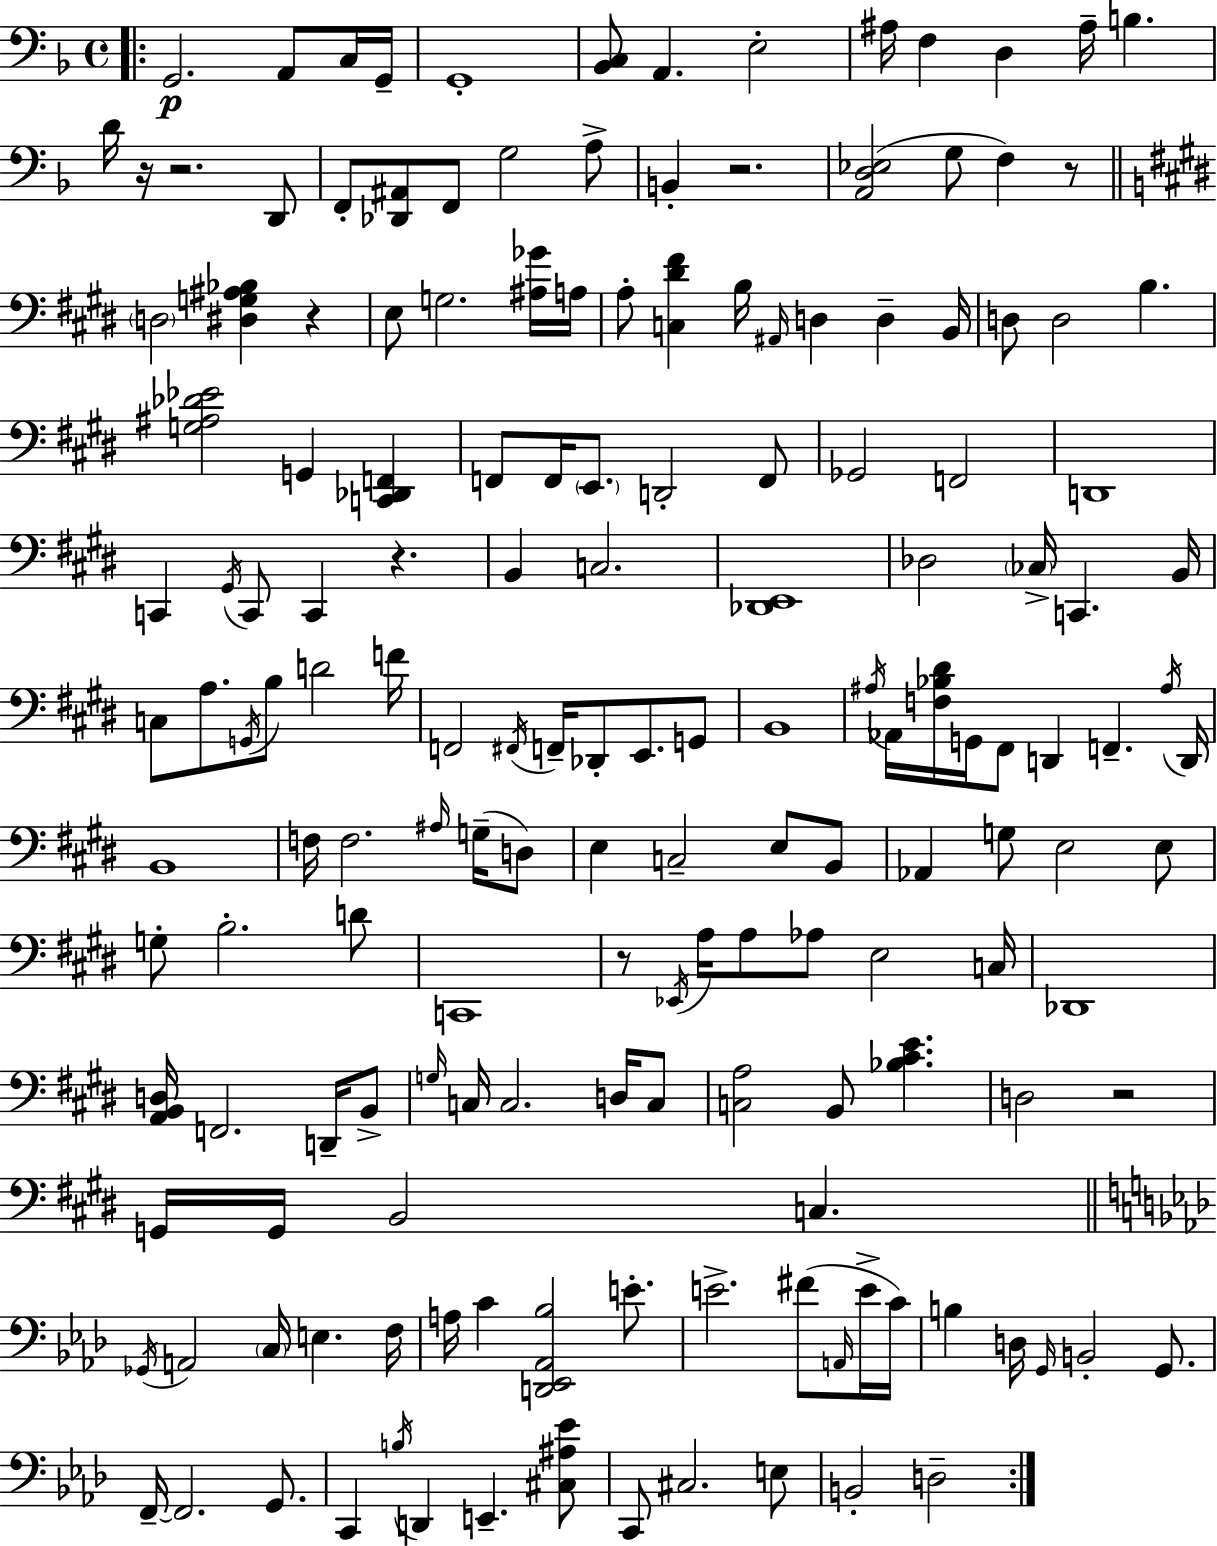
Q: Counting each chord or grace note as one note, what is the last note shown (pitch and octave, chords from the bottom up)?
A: D3